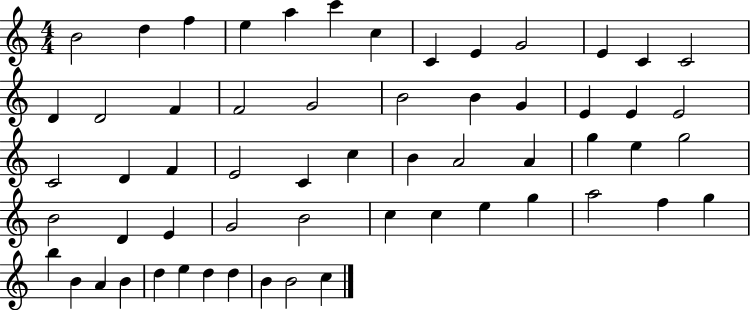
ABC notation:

X:1
T:
M:4/4
L:1/8
K:C
B4 d2 f2 | e2 a2 c'2 c2 | C2 E2 G4 | E2 C2 C4 |
D2 D4 F2 | F4 G4 | B4 B2 G2 | E2 E2 E4 |
C4 D2 F2 | E4 C2 c2 | B2 A4 A2 | g2 e2 g4 |
B4 D2 E2 | G4 B4 | c2 c2 e2 g2 | a4 f2 g2 |
b2 B2 A2 B2 | d2 e2 d2 d2 | B2 B4 c2 |]